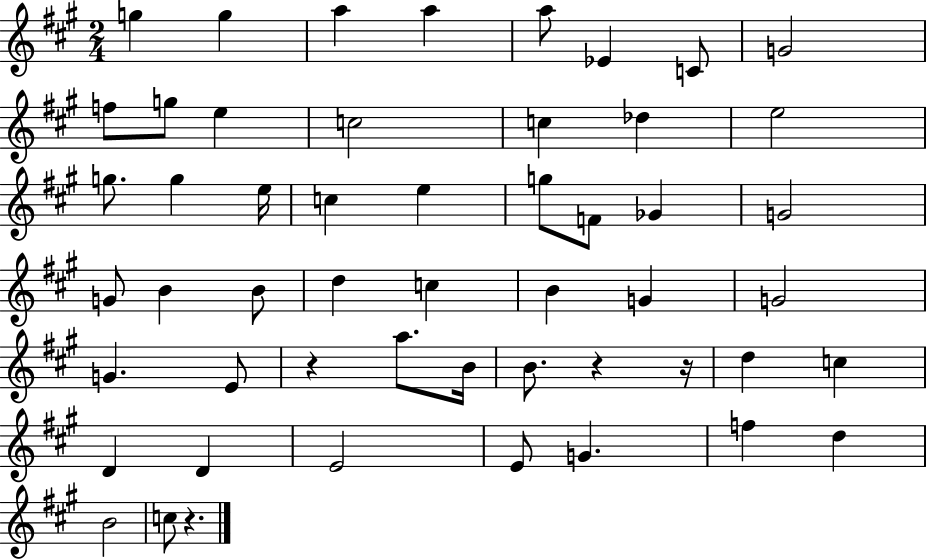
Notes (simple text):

G5/q G5/q A5/q A5/q A5/e Eb4/q C4/e G4/h F5/e G5/e E5/q C5/h C5/q Db5/q E5/h G5/e. G5/q E5/s C5/q E5/q G5/e F4/e Gb4/q G4/h G4/e B4/q B4/e D5/q C5/q B4/q G4/q G4/h G4/q. E4/e R/q A5/e. B4/s B4/e. R/q R/s D5/q C5/q D4/q D4/q E4/h E4/e G4/q. F5/q D5/q B4/h C5/e R/q.